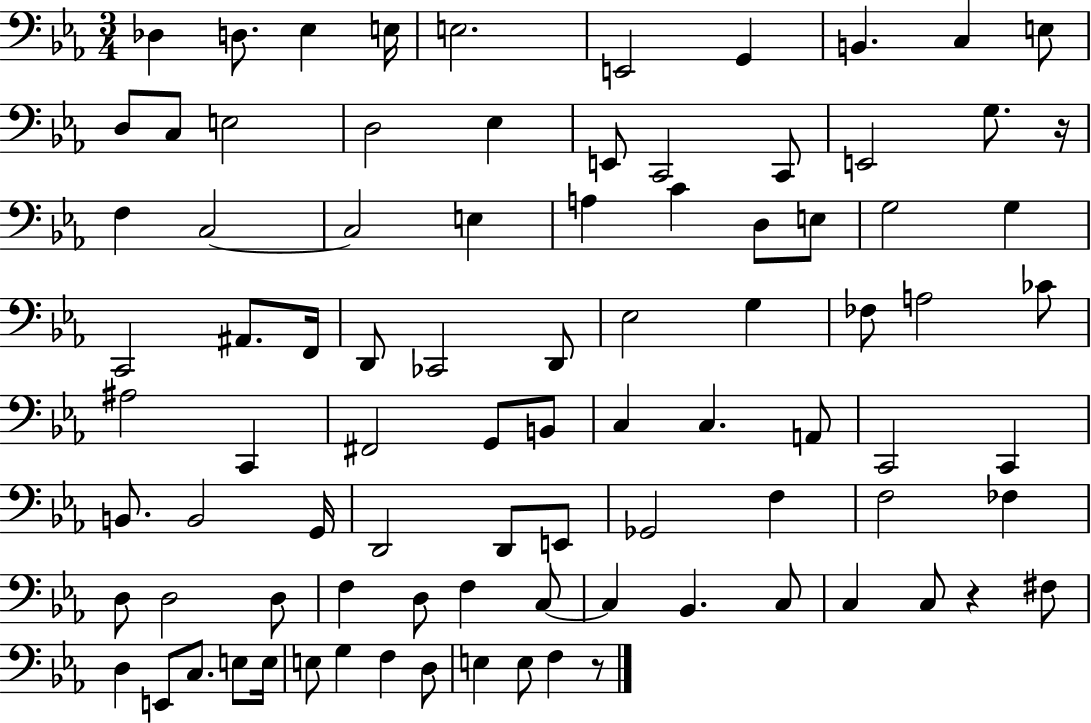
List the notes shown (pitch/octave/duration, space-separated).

Db3/q D3/e. Eb3/q E3/s E3/h. E2/h G2/q B2/q. C3/q E3/e D3/e C3/e E3/h D3/h Eb3/q E2/e C2/h C2/e E2/h G3/e. R/s F3/q C3/h C3/h E3/q A3/q C4/q D3/e E3/e G3/h G3/q C2/h A#2/e. F2/s D2/e Cb2/h D2/e Eb3/h G3/q Fb3/e A3/h Cb4/e A#3/h C2/q F#2/h G2/e B2/e C3/q C3/q. A2/e C2/h C2/q B2/e. B2/h G2/s D2/h D2/e E2/e Gb2/h F3/q F3/h Fb3/q D3/e D3/h D3/e F3/q D3/e F3/q C3/e C3/q Bb2/q. C3/e C3/q C3/e R/q F#3/e D3/q E2/e C3/e. E3/e E3/s E3/e G3/q F3/q D3/e E3/q E3/e F3/q R/e